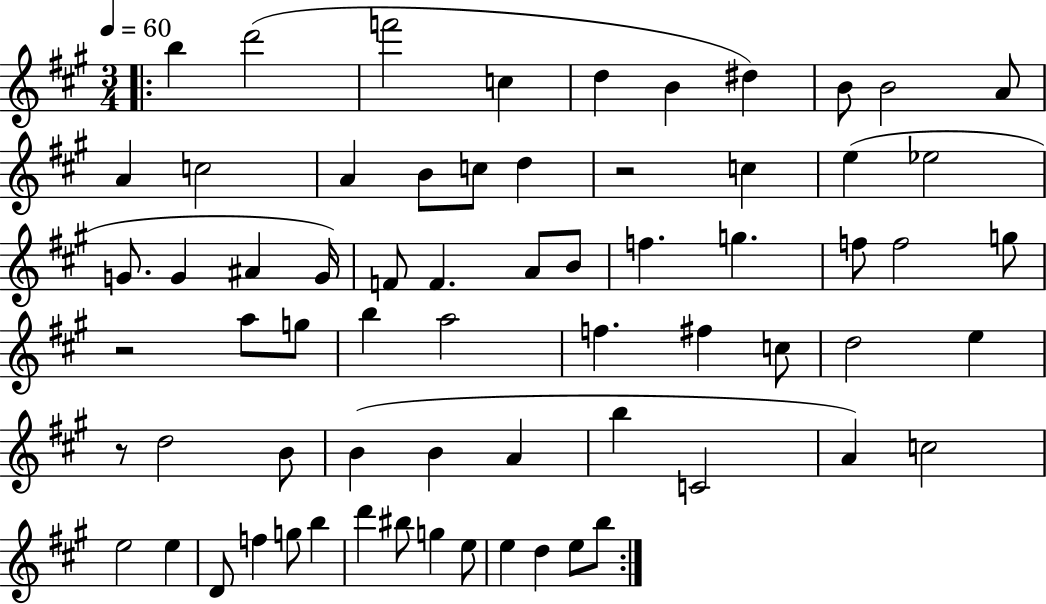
X:1
T:
M:3/4
L:1/8
Q:1/4=60
K:A
|: b2 (d'4 | =f'4 =c2 | d2 B2 ^d2) | B B4 A |
A2 =c4 | A2 B =c d2 | z4 =c2 | (e2 _e4 |
=G3/2 =G2 ^A2 =G/2) | =F =F3 A B | =f3 =g3 | =f =f4 =g |
z4 a =g | b2 a4 | =f3 ^f2 =c | d4 e2 |
z d4 B | (B2 B2 A2 | b2 =C4 | A2) =c4 |
e4 e2 | D =f2 =g b2 | d'2 ^b =g2 e | e2 d2 e b :|